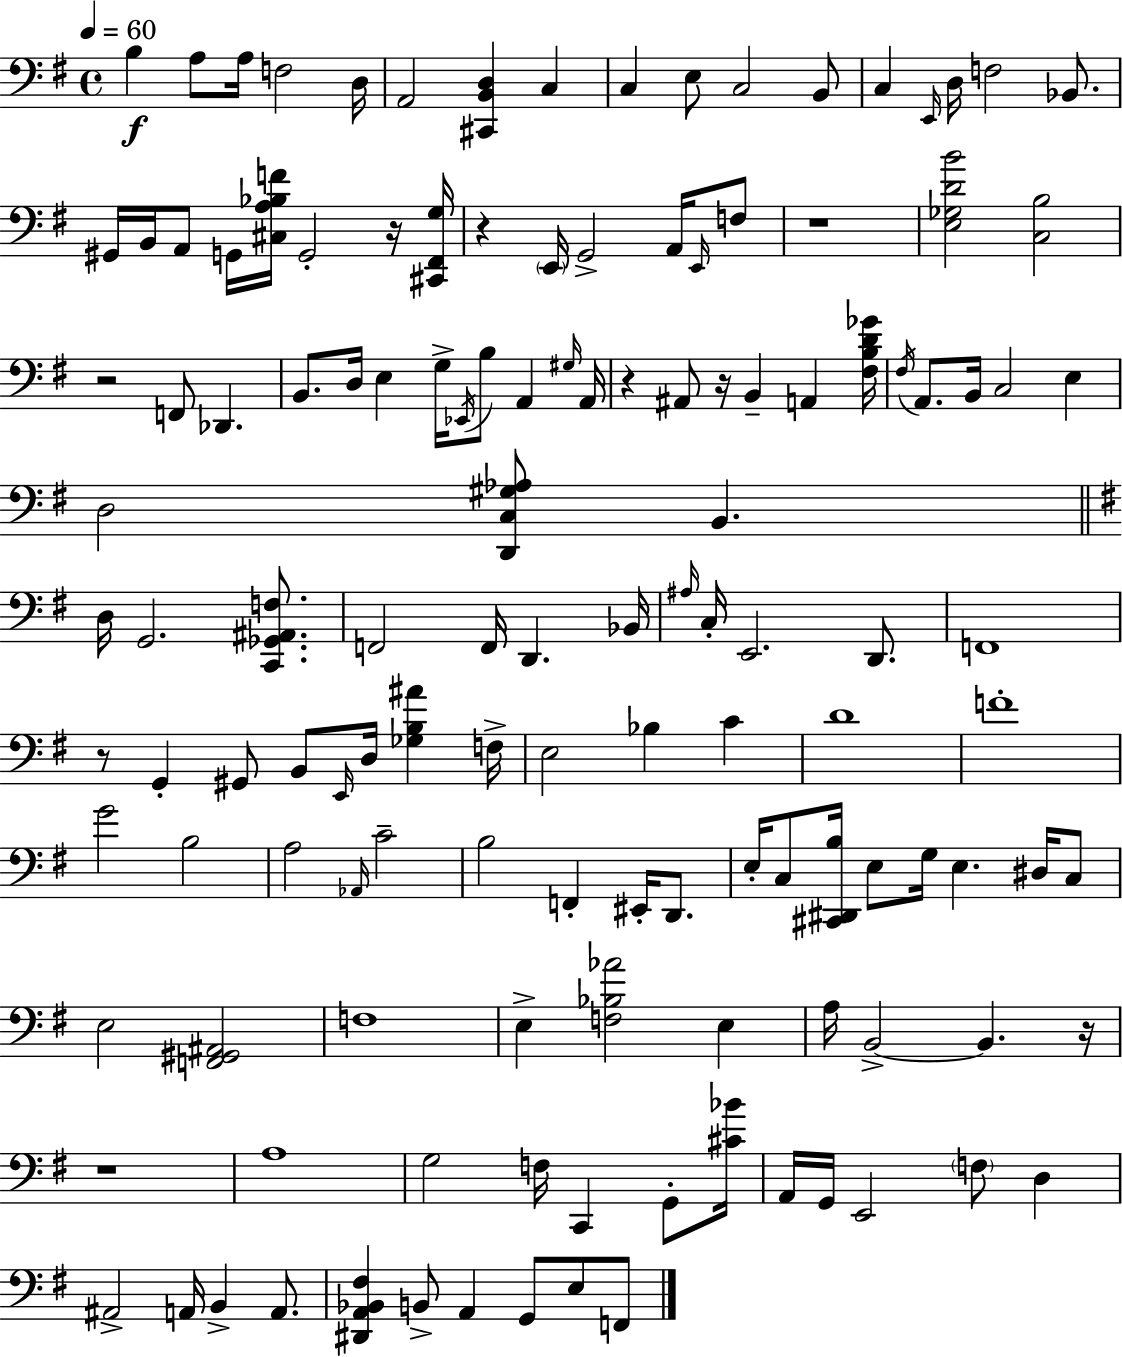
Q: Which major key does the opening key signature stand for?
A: G major